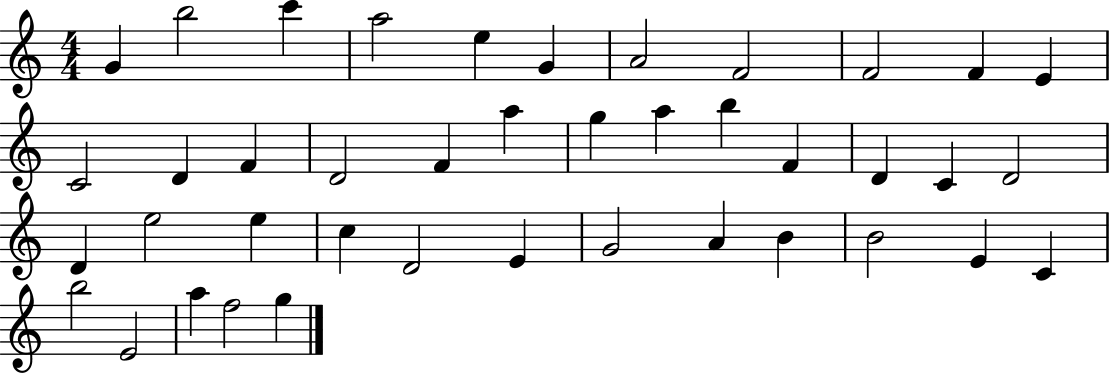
{
  \clef treble
  \numericTimeSignature
  \time 4/4
  \key c \major
  g'4 b''2 c'''4 | a''2 e''4 g'4 | a'2 f'2 | f'2 f'4 e'4 | \break c'2 d'4 f'4 | d'2 f'4 a''4 | g''4 a''4 b''4 f'4 | d'4 c'4 d'2 | \break d'4 e''2 e''4 | c''4 d'2 e'4 | g'2 a'4 b'4 | b'2 e'4 c'4 | \break b''2 e'2 | a''4 f''2 g''4 | \bar "|."
}